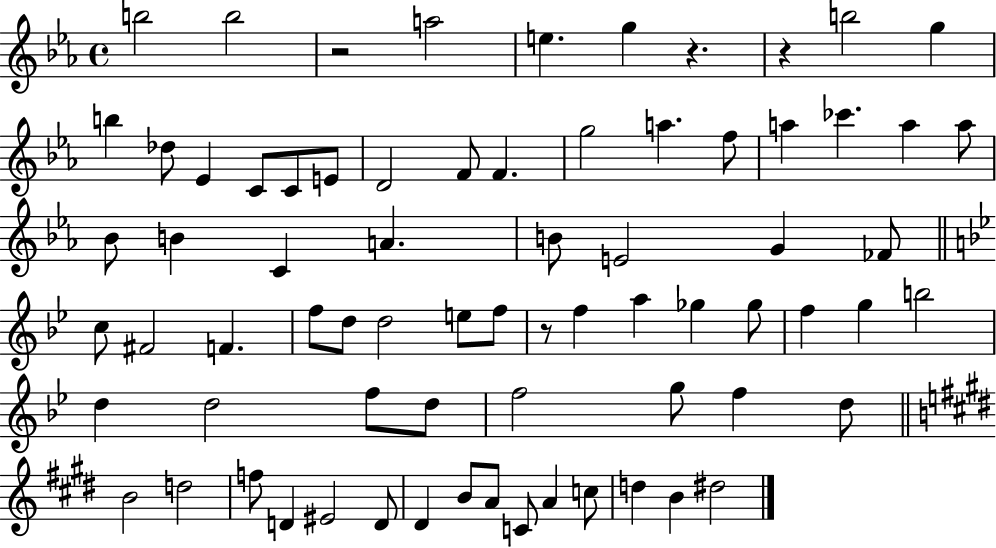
{
  \clef treble
  \time 4/4
  \defaultTimeSignature
  \key ees \major
  b''2 b''2 | r2 a''2 | e''4. g''4 r4. | r4 b''2 g''4 | \break b''4 des''8 ees'4 c'8 c'8 e'8 | d'2 f'8 f'4. | g''2 a''4. f''8 | a''4 ces'''4. a''4 a''8 | \break bes'8 b'4 c'4 a'4. | b'8 e'2 g'4 fes'8 | \bar "||" \break \key bes \major c''8 fis'2 f'4. | f''8 d''8 d''2 e''8 f''8 | r8 f''4 a''4 ges''4 ges''8 | f''4 g''4 b''2 | \break d''4 d''2 f''8 d''8 | f''2 g''8 f''4 d''8 | \bar "||" \break \key e \major b'2 d''2 | f''8 d'4 eis'2 d'8 | dis'4 b'8 a'8 c'8 a'4 c''8 | d''4 b'4 dis''2 | \break \bar "|."
}